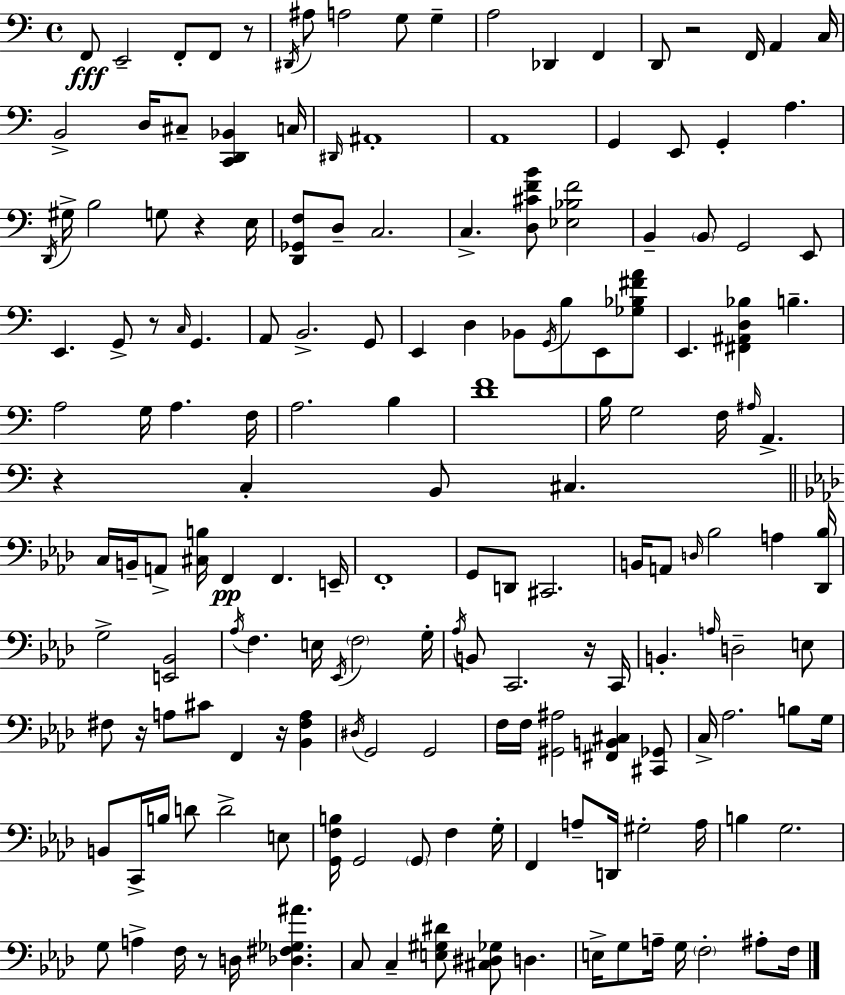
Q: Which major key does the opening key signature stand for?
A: C major